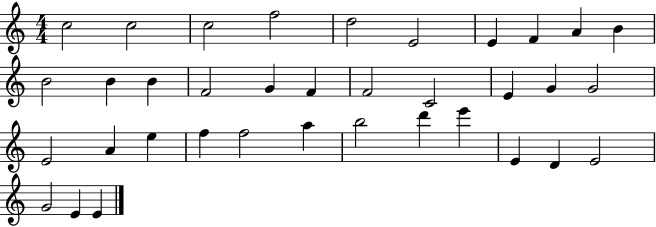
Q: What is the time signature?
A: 4/4